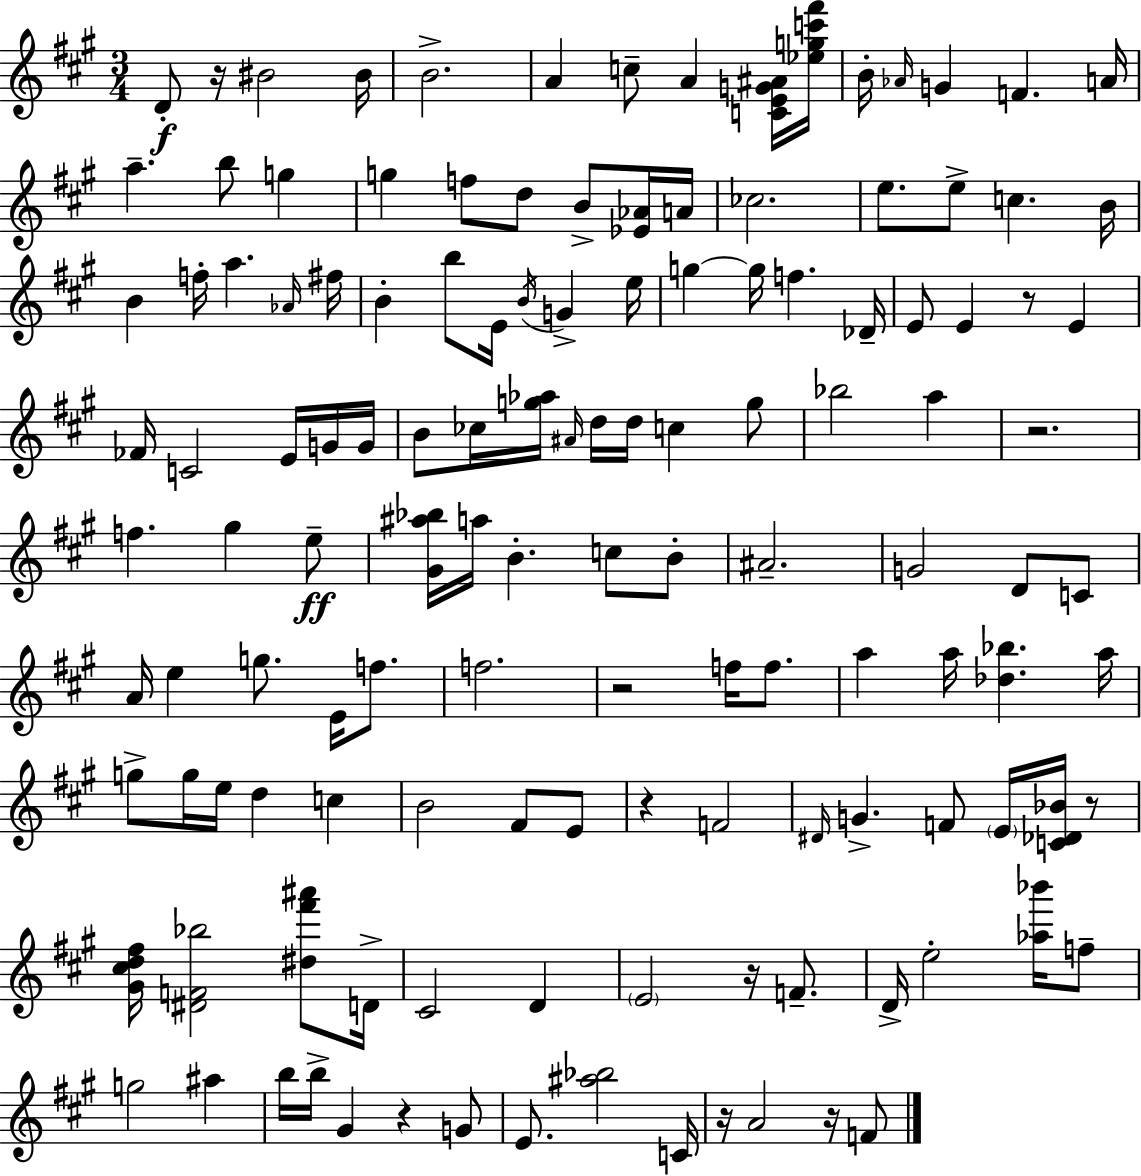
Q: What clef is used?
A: treble